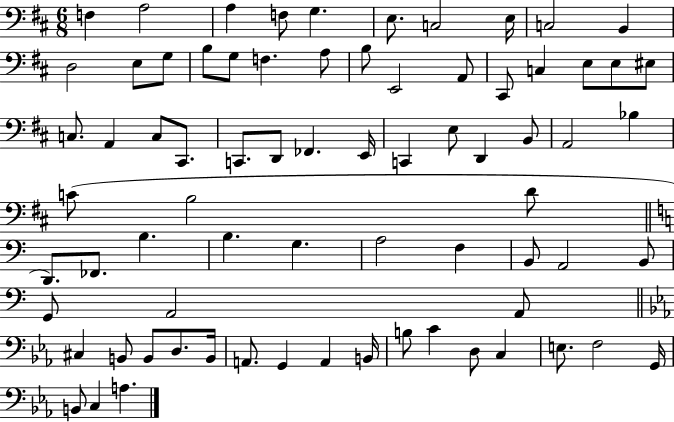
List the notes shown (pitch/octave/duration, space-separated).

F3/q A3/h A3/q F3/e G3/q. E3/e. C3/h E3/s C3/h B2/q D3/h E3/e G3/e B3/e G3/e F3/q. A3/e B3/e E2/h A2/e C#2/e C3/q E3/e E3/e E#3/e C3/e. A2/q C3/e C#2/e. C2/e. D2/e Fb2/q. E2/s C2/q E3/e D2/q B2/e A2/h Bb3/q C4/e B3/h D4/e D2/e. Fb2/e. B3/q. B3/q. G3/q. A3/h F3/q B2/e A2/h B2/e G2/e A2/h A2/e C#3/q B2/e B2/e D3/e. B2/s A2/e. G2/q A2/q B2/s B3/e C4/q D3/e C3/q E3/e. F3/h G2/s B2/e C3/q A3/q.